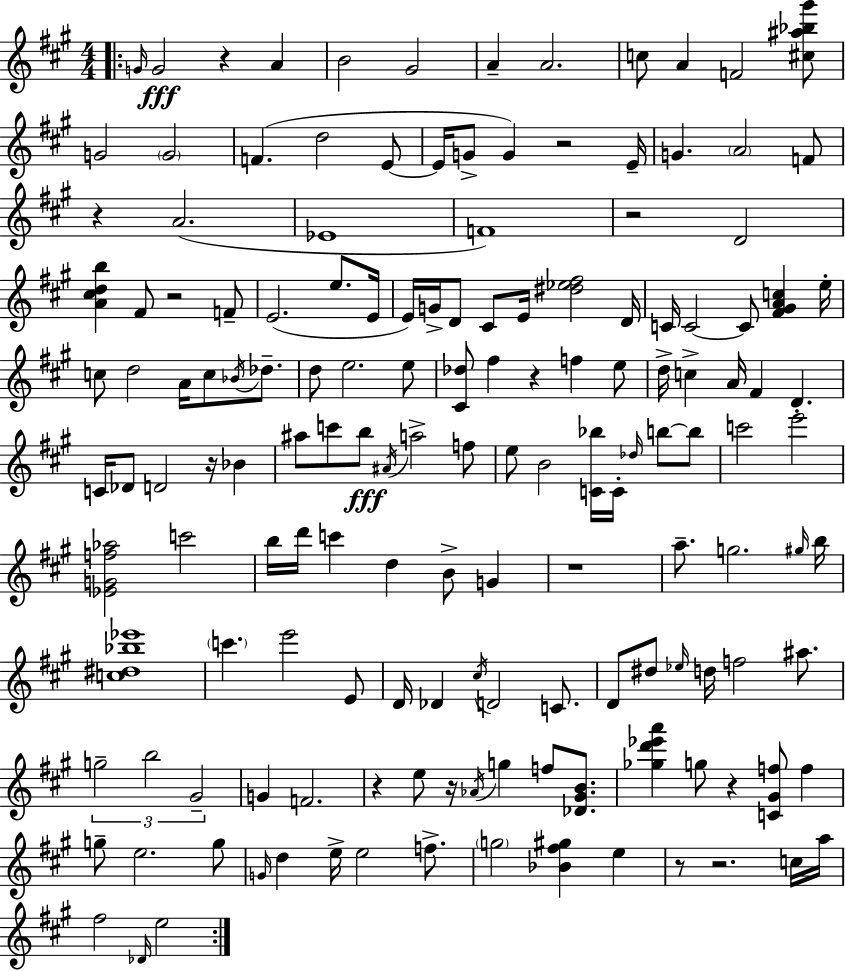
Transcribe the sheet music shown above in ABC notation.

X:1
T:
M:4/4
L:1/8
K:A
|: {=G/2} !fff!=G4 z2 A2 | B4 G4 | !tenuto!A2 A6 | =c A2 =F4 [^c^a_bg'] |
=G4 =G4 | (=F3 d4 E- | E/2 !accent!=G =G2) z4 !tenuto!E/2 | =G3 A4 =F |
z2 (A6 | _E8 | =F8) | z4 D4 |
[Acdb]2 F z4 !tenuto!=F | (E6 e3/2 E/2 | E/2) !accent!=G/2 D C E/2 [^d_ef]4 =D/2 | =C/2 =C4- =C [FGA=c]2 .e/2 |
=c d4 A/2 =c {/_B/2} !tenuto!_d3/2 | d e6 e | [C_d] f2 z2 =f2 e | !accent!d/2 !accent!=c2 A/2 F2 .D3 |
=C/2 _D =D4 z/2 _B2 | ^a =c' !fff!b {/^A/2} !accent!=a4 =f | e B4 [=C_b]/2 .=C/2 {_d/2} =b- =b | =c'4 e'4 |
[_E=G=f_a]4 =c'4 | b/2 d'/2 =c'2 d2 !accent!B =G2 | z8 | !tenuto!a3/2 =g6 {^g/2} b/2 |
[=c^d_b_e']8 | =c'3 e'4 E | D/2 _D2 {/c/2} =D4 =C3/2 | D ^d {_e/2} =d/2 =f4 ^a3/2 |
(3!tenuto!=g4 b4 !tenuto!^G4 | =G2 =F6 | z2 e z/2 {/_A/2} =g2 =f [_D^GB]3/2 | [_gd'_e'a']2 =g z2 [=C^G=f] =f2 |
!tenuto!=g e6 =g | {=G/2} d2 !accent!e/2 e4 !accent!=f3/2 | =g4 [_Bf^g]2 e2 | z z6 =c/2 a/2 |
f4 {_D/2} e4 :|